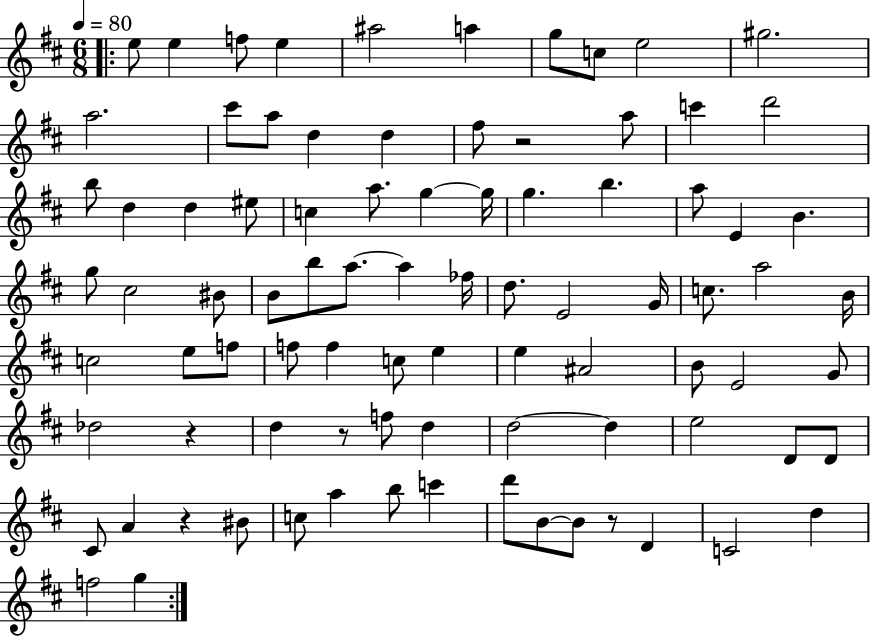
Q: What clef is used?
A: treble